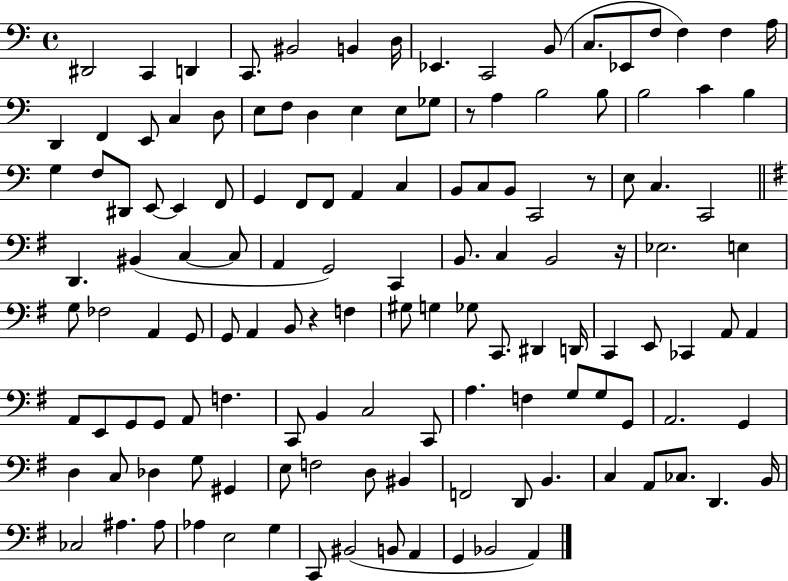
D#2/h C2/q D2/q C2/e. B#2/h B2/q D3/s Eb2/q. C2/h B2/e C3/e. Eb2/e F3/e F3/q F3/q A3/s D2/q F2/q E2/e C3/q D3/e E3/e F3/e D3/q E3/q E3/e Gb3/e R/e A3/q B3/h B3/e B3/h C4/q B3/q G3/q F3/e D#2/e E2/e E2/q F2/e G2/q F2/e F2/e A2/q C3/q B2/e C3/e B2/e C2/h R/e E3/e C3/q. C2/h D2/q. B#2/q C3/q C3/e A2/q G2/h C2/q B2/e. C3/q B2/h R/s Eb3/h. E3/q G3/e Fb3/h A2/q G2/e G2/e A2/q B2/e R/q F3/q G#3/e G3/q Gb3/e C2/e. D#2/q D2/s C2/q E2/e Cb2/q A2/e A2/q A2/e E2/e G2/e G2/e A2/e F3/q. C2/e B2/q C3/h C2/e A3/q. F3/q G3/e G3/e G2/e A2/h. G2/q D3/q C3/e Db3/q G3/e G#2/q E3/e F3/h D3/e B#2/q F2/h D2/e B2/q. C3/q A2/e Cb3/e. D2/q. B2/s Cb3/h A#3/q. A#3/e Ab3/q E3/h G3/q C2/e B#2/h B2/e A2/q G2/q Bb2/h A2/q